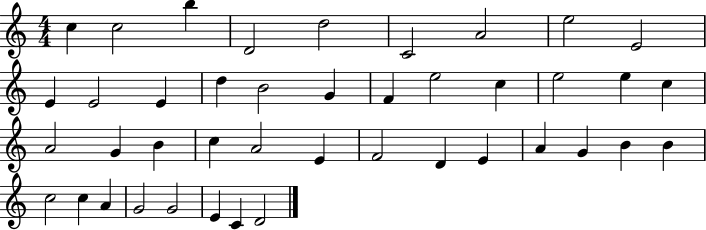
C5/q C5/h B5/q D4/h D5/h C4/h A4/h E5/h E4/h E4/q E4/h E4/q D5/q B4/h G4/q F4/q E5/h C5/q E5/h E5/q C5/q A4/h G4/q B4/q C5/q A4/h E4/q F4/h D4/q E4/q A4/q G4/q B4/q B4/q C5/h C5/q A4/q G4/h G4/h E4/q C4/q D4/h